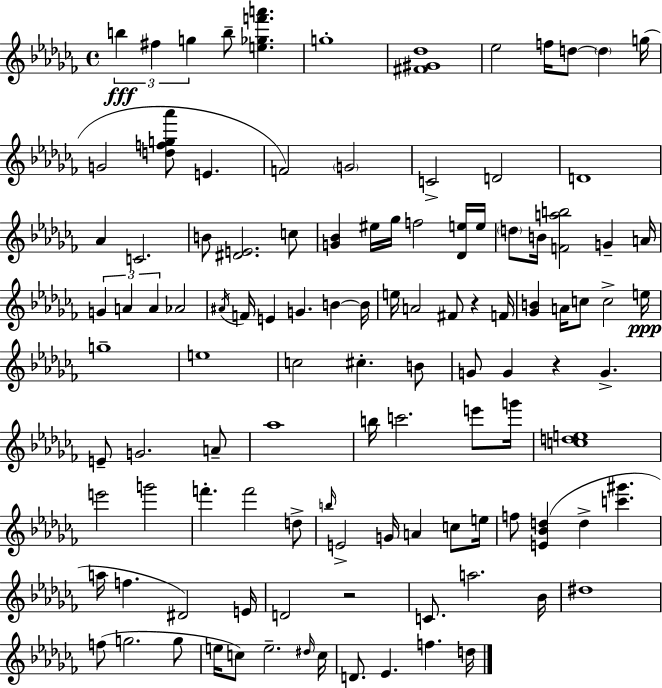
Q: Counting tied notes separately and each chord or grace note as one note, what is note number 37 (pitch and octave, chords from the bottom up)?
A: G4